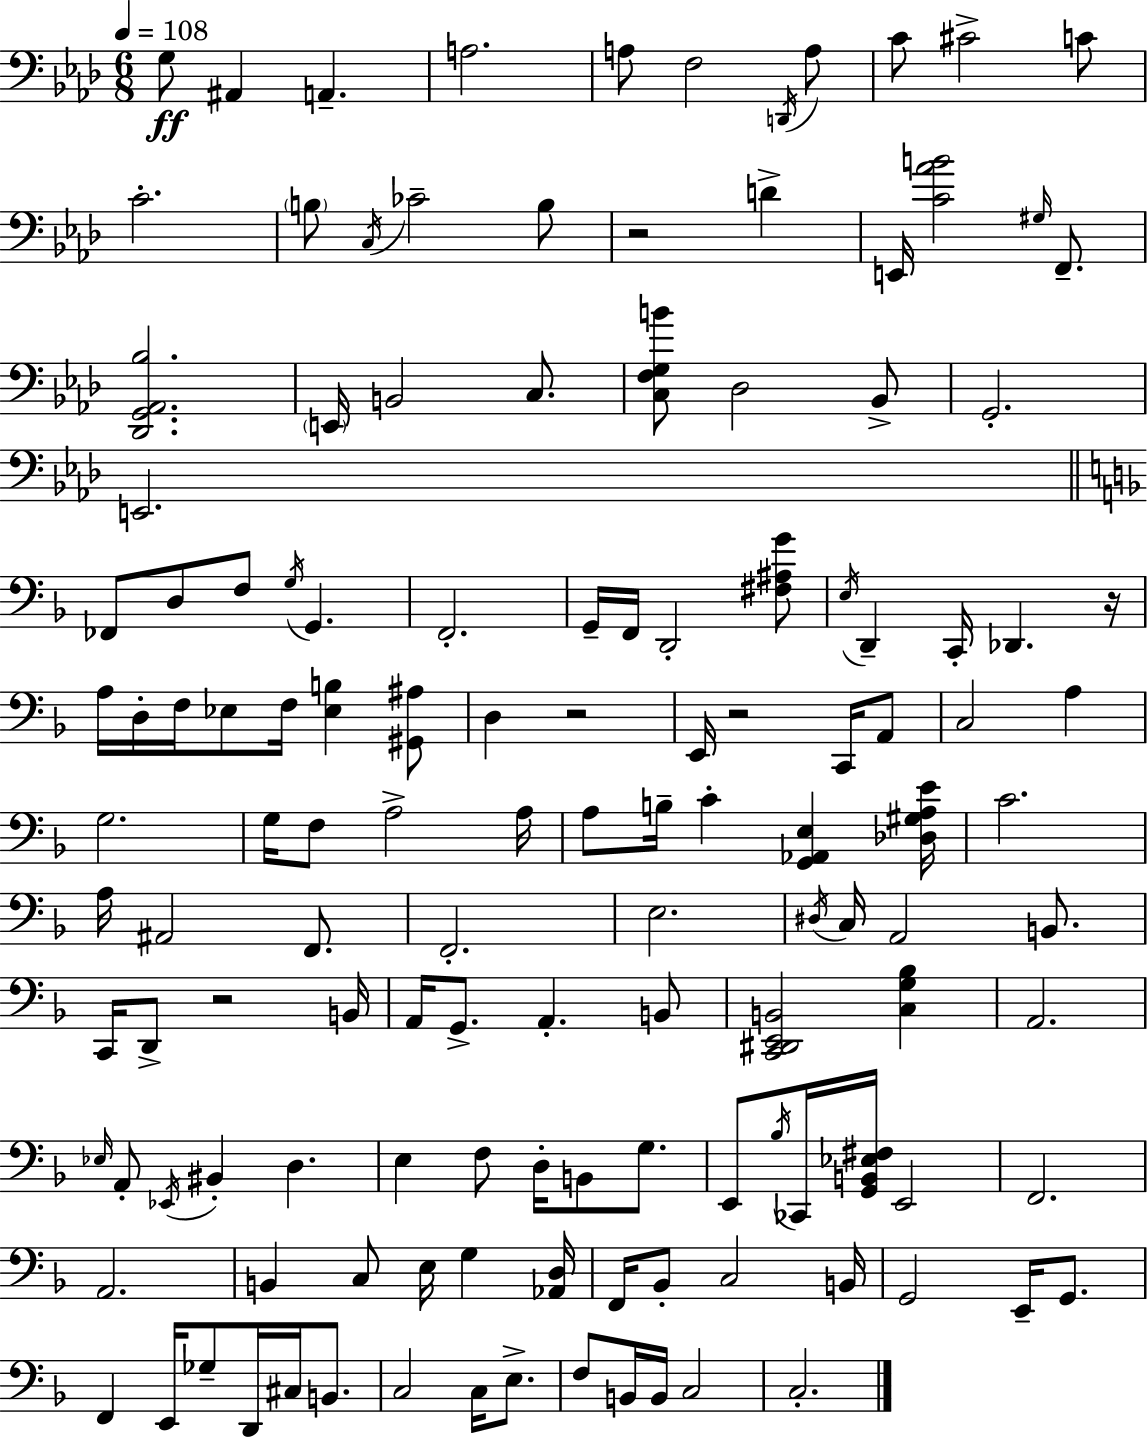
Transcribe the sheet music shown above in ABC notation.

X:1
T:
M:6/8
L:1/8
Q:1/4=108
K:Ab clef=bass
!ff!G, ^A,,2 !tenuto!=A,,3 | =A,6 | =A, F,4 {/=D,,/2} =A, | C !accent!^C4 =C |
.C6 | =B, {/C,/2} !tenuto!_C4 =B, | z4 !accent!=D2 | =E,,/2 [CA=B]4 {^G,/2} !tenuto!F,,3/2 |
[D,,G,,A,,B,]6 | =E,,/2 =B,,4 C,3/2 | [C,F,G,=B] D,4 !accent!_B,, | .G,,6 |
=E,,6 ||
K:Dm clef=bass
_F,, D, =F, {/G,/2} G,,3 | .F,,6 | !tenuto!G,,/2 F,,/2 .D,,4 [^F,^A,G] | {/E,/2} !tenuto!D,,2 .C,,/2 _D,,3 z/2 |
A,/2 .D,/2 F,/2 _E, F,/2 [_E,=B,]2 [^G,,^A,] | D,2 z4 | E,,/2 z4 C,,/2 A,, | C,4 A,2 |
G,6 | G,/2 F, !accent!A,4 A,/2 | A, !tenuto!=B,/2 .C2 [G,,_A,,E,]2 [_D,^G,=A,E]/2 | C6 |
A,/2 ^A,,4 F,,3/2 | .F,,6 | E,6 | {/^D,/2} C,/2 A,,4 =B,,3/2 |
C,,/2 !accent!D,, z4 =B,,/2 | A,,/2 !accent!G,,3/2 .A,,3 =B,, | [C,,^D,,E,,=B,,]4 [C,G,_B,]2 | A,,6 |
{_E,/2} .A,, {/_E,,/2} .^B,,2 D,3 | E,2 F, .D,/2 =B,, G,3/2 | E,, {/B,/2} _C,,/2 [G,,=B,,_E,^F,]/2 =E,,4 | F,,6 |
A,,6 | =B,,2 C, E,/2 G,2 [_A,,D,]/2 | F,,/2 .B,, C,4 =B,,/2 | G,,4 !tenuto!E,,/2 G,,3/2 |
F,,2 E,,/2 !tenuto!_G, D,,/2 ^C,/2 =B,,3/2 | C,4 C,/2 !accent!E,3/2 | F, =B,,/2 =B,,/2 C,4 | .C,6 |]